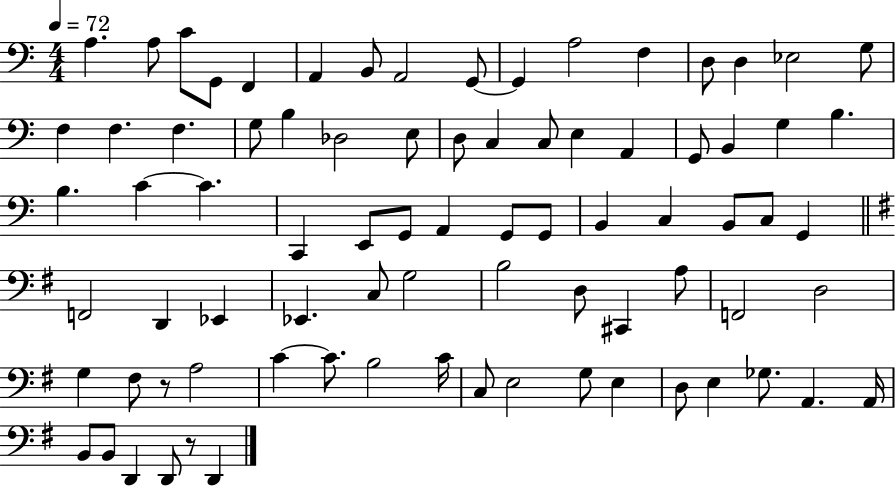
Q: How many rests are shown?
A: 2